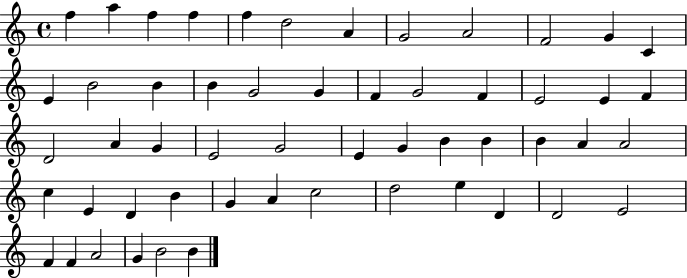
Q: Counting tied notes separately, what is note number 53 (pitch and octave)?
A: B4